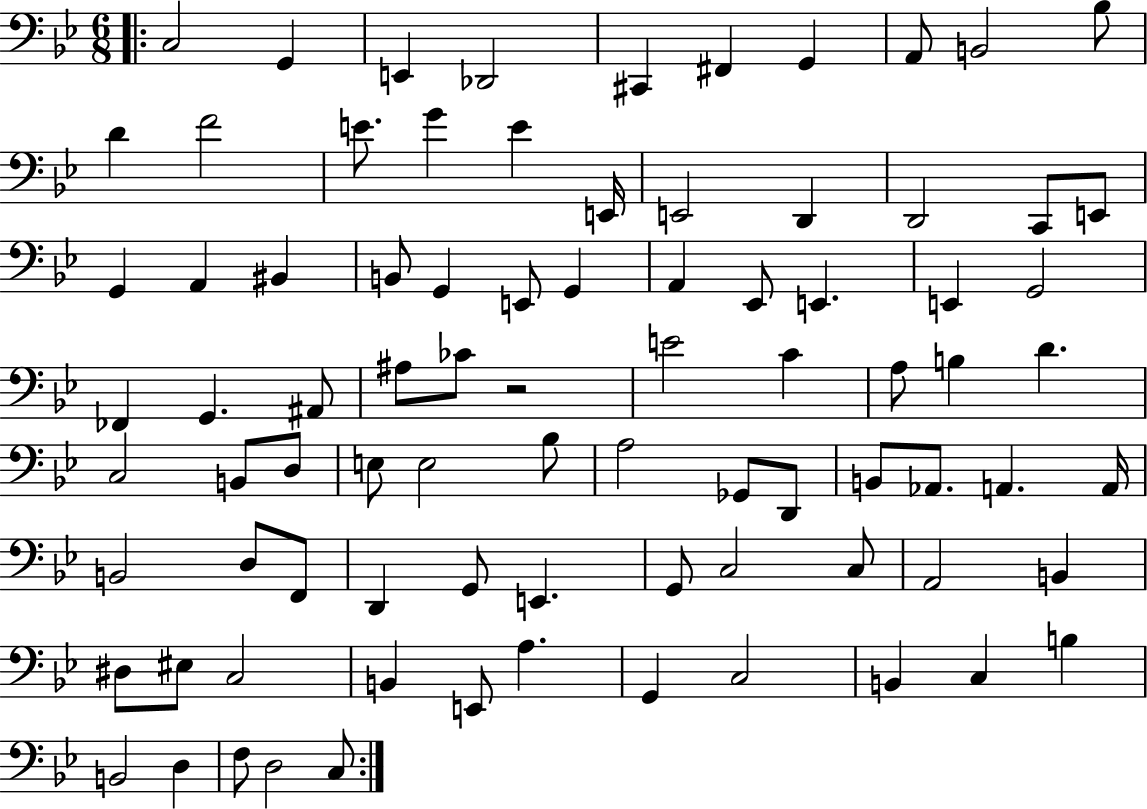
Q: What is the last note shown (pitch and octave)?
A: C3